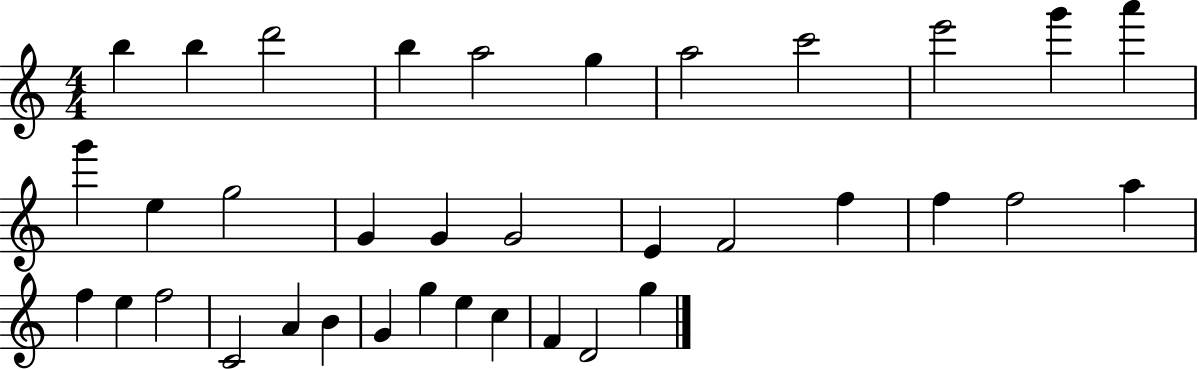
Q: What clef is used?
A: treble